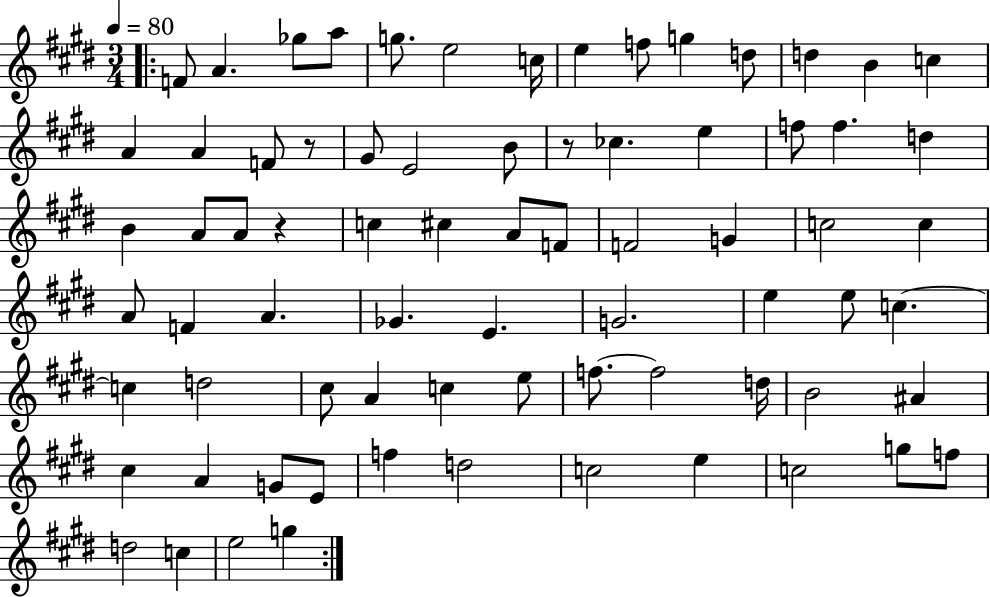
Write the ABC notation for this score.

X:1
T:
M:3/4
L:1/8
Q:1/4=80
K:E
|: =F A3 _g a | =g3/2 e4 =c/2 | e2 =f =g2 =d | =d2 B2 =c2 |
A2 A2 =F z | G E4 B | z _c3 e2 | =f =f3 =d2 |
B2 A A z2 | =c2 ^c2 A =F | =F4 =G2 | =c4 =c2 |
A =F2 A3 | _G3 E3 | =G6 | e2 e =c3- |
=c2 =d4 | c A2 =c2 e | =f3/2- =f4 =d/2 | B4 ^A2 |
c2 A2 =G E | =f2 =d4 | =c4 e2 | =c4 =g =f |
=d4 =c2 | e4 =g2 :|